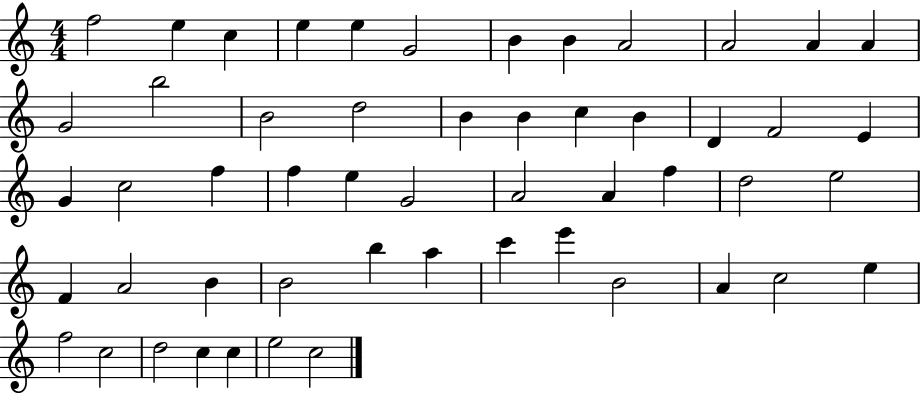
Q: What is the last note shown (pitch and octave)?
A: C5